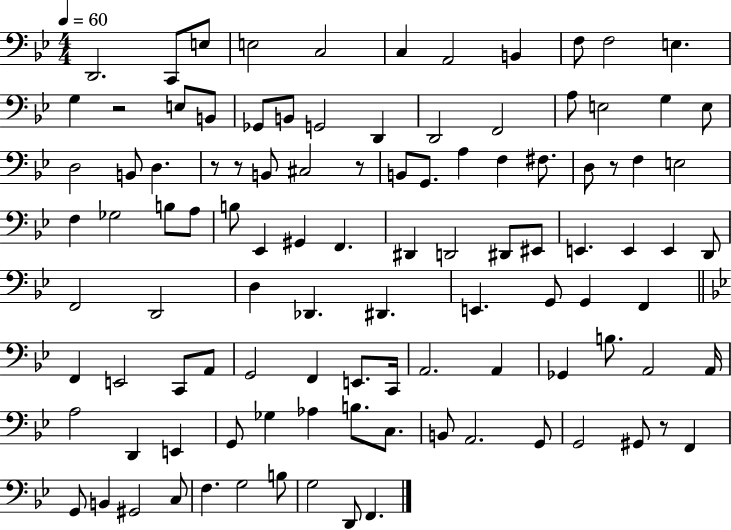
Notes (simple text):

D2/h. C2/e E3/e E3/h C3/h C3/q A2/h B2/q F3/e F3/h E3/q. G3/q R/h E3/e B2/e Gb2/e B2/e G2/h D2/q D2/h F2/h A3/e E3/h G3/q E3/e D3/h B2/e D3/q. R/e R/e B2/e C#3/h R/e B2/e G2/e. A3/q F3/q F#3/e. D3/e R/e F3/q E3/h F3/q Gb3/h B3/e A3/e B3/e Eb2/q G#2/q F2/q. D#2/q D2/h D#2/e E#2/e E2/q. E2/q E2/q D2/e F2/h D2/h D3/q Db2/q. D#2/q. E2/q. G2/e G2/q F2/q F2/q E2/h C2/e A2/e G2/h F2/q E2/e. C2/s A2/h. A2/q Gb2/q B3/e. A2/h A2/s A3/h D2/q E2/q G2/e Gb3/q Ab3/q B3/e. C3/e. B2/e A2/h. G2/e G2/h G#2/e R/e F2/q G2/e B2/q G#2/h C3/e F3/q. G3/h B3/e G3/h D2/e F2/q.